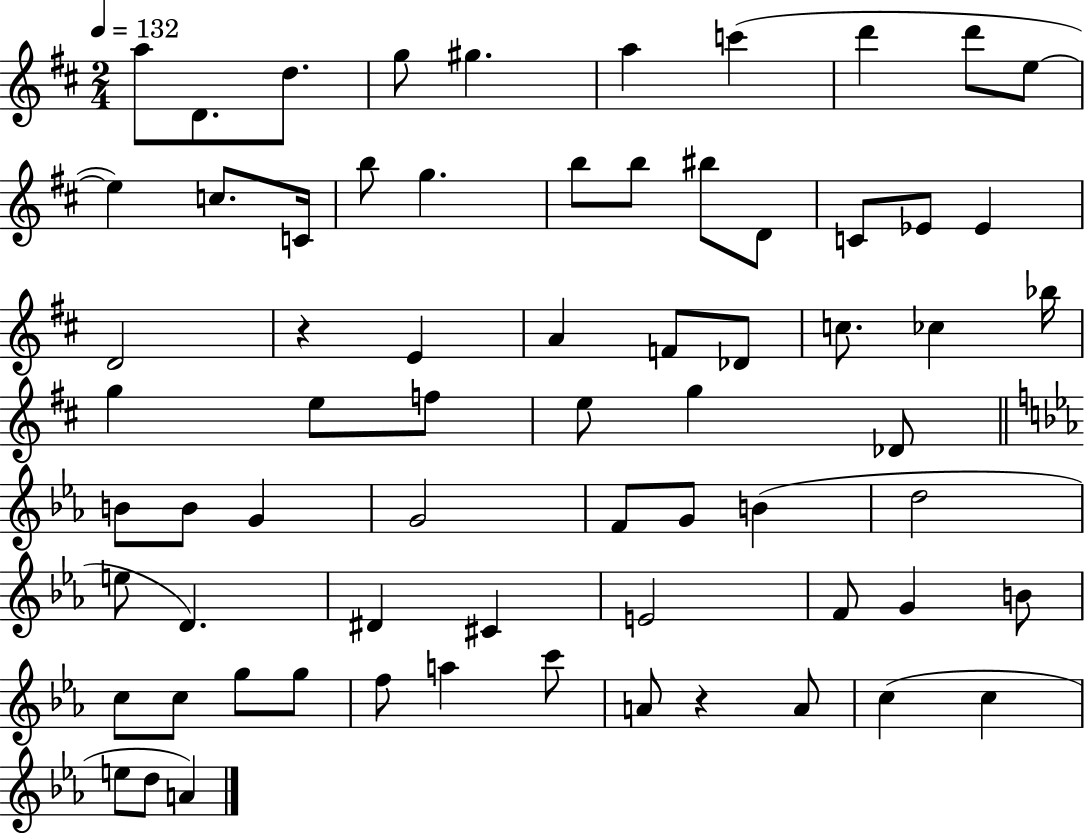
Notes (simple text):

A5/e D4/e. D5/e. G5/e G#5/q. A5/q C6/q D6/q D6/e E5/e E5/q C5/e. C4/s B5/e G5/q. B5/e B5/e B#5/e D4/e C4/e Eb4/e Eb4/q D4/h R/q E4/q A4/q F4/e Db4/e C5/e. Cb5/q Bb5/s G5/q E5/e F5/e E5/e G5/q Db4/e B4/e B4/e G4/q G4/h F4/e G4/e B4/q D5/h E5/e D4/q. D#4/q C#4/q E4/h F4/e G4/q B4/e C5/e C5/e G5/e G5/e F5/e A5/q C6/e A4/e R/q A4/e C5/q C5/q E5/e D5/e A4/q